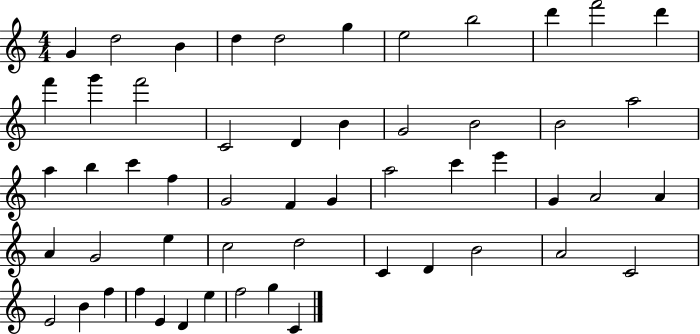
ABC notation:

X:1
T:
M:4/4
L:1/8
K:C
G2 d4 B2 | d2 d4 g2 | e4 b4 | d'2 f'4 d'2 |
f'2 g'2 f'4 | C4 D2 B2 | G4 B4 | B4 a4 |
a2 b2 c'2 f2 | G4 F2 G2 | a4 c'2 e'2 | G2 A4 A2 |
A2 G4 e2 | c4 d4 | C2 D2 B4 | A4 C4 |
E4 B2 f2 | f2 E2 D2 e2 | f4 g2 C2 |]